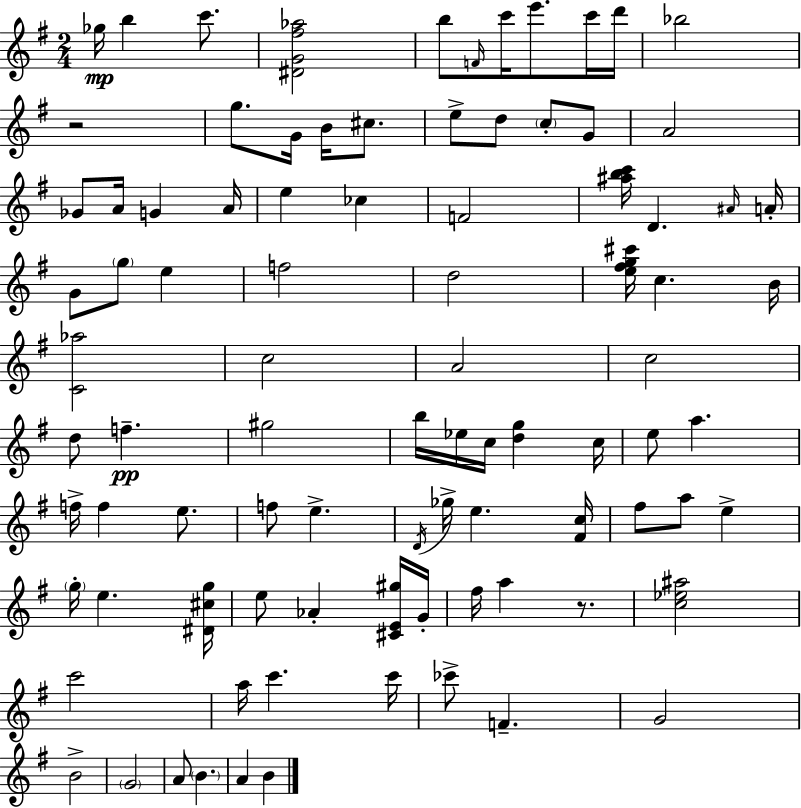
Gb5/s B5/q C6/e. [D#4,G4,F#5,Ab5]/h B5/e {F4/s} C6/s E6/e. C6/s D6/s Bb5/h R/h G5/e. G4/s B4/s C#5/e. E5/e D5/e C5/e G4/e A4/h Gb4/e A4/s G4/q A4/s E5/q Cb5/q F4/h [A#5,B5,C6]/s D4/q. {A#4/s} A4/s G4/e G5/e E5/q F5/h D5/h [E5,F#5,G5,C#6]/s C5/q. B4/s [C4,Ab5]/h C5/h A4/h C5/h D5/e F5/q. G#5/h B5/s Eb5/s C5/s [D5,G5]/q C5/s E5/e A5/q. F5/s F5/q E5/e. F5/e E5/q. {D4/s} Gb5/s E5/q. [F#4,C5]/s F#5/e A5/e E5/q G5/s E5/q. [D#4,C#5,G5]/s E5/e Ab4/q [C#4,E4,G#5]/s G4/s F#5/s A5/q R/e. [C5,Eb5,A#5]/h C6/h A5/s C6/q. C6/s Cb6/e F4/q. G4/h B4/h G4/h A4/e B4/q. A4/q B4/q